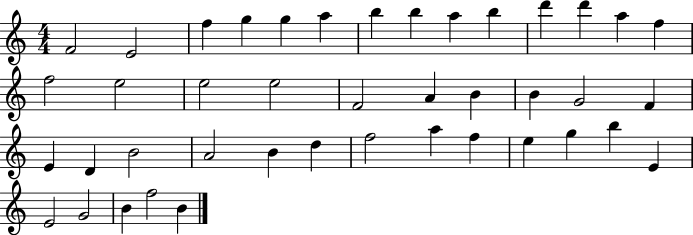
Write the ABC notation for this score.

X:1
T:
M:4/4
L:1/8
K:C
F4 E4 | f2 g2 g2 a2 | b2 b2 a2 b2 | d'2 d'2 a2 f2 |
f4 e4 | e4 e4 | F4 A2 B2 | B2 G4 F2 |
E2 D2 B4 | A4 B2 d2 | f4 a2 f2 | e2 g2 b2 E2 |
E4 G4 | B2 f4 B2 |]